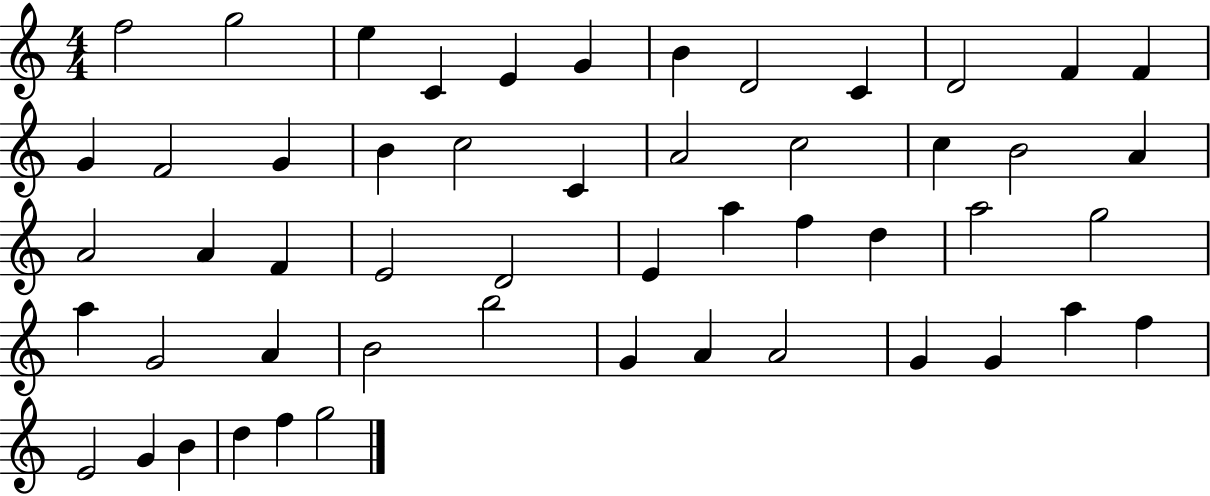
{
  \clef treble
  \numericTimeSignature
  \time 4/4
  \key c \major
  f''2 g''2 | e''4 c'4 e'4 g'4 | b'4 d'2 c'4 | d'2 f'4 f'4 | \break g'4 f'2 g'4 | b'4 c''2 c'4 | a'2 c''2 | c''4 b'2 a'4 | \break a'2 a'4 f'4 | e'2 d'2 | e'4 a''4 f''4 d''4 | a''2 g''2 | \break a''4 g'2 a'4 | b'2 b''2 | g'4 a'4 a'2 | g'4 g'4 a''4 f''4 | \break e'2 g'4 b'4 | d''4 f''4 g''2 | \bar "|."
}